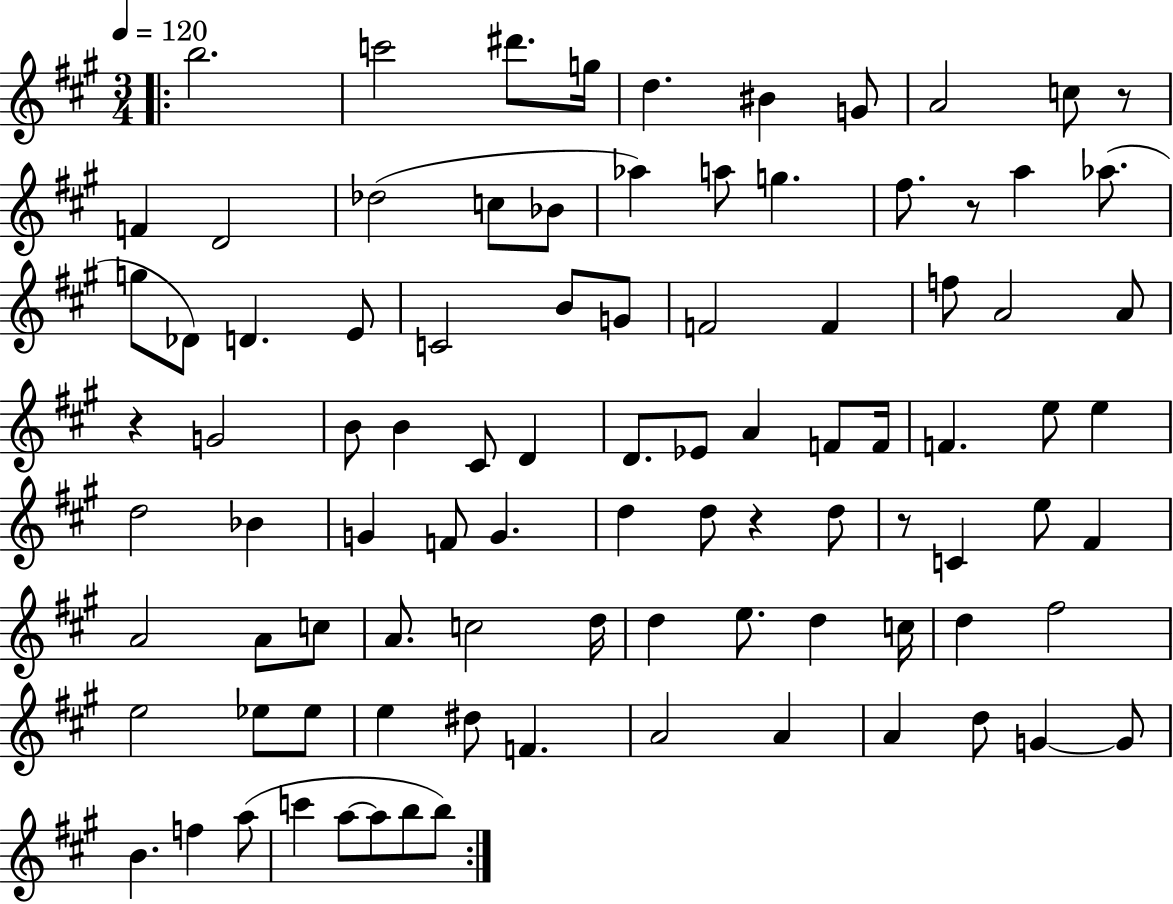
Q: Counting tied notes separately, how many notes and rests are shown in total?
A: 93